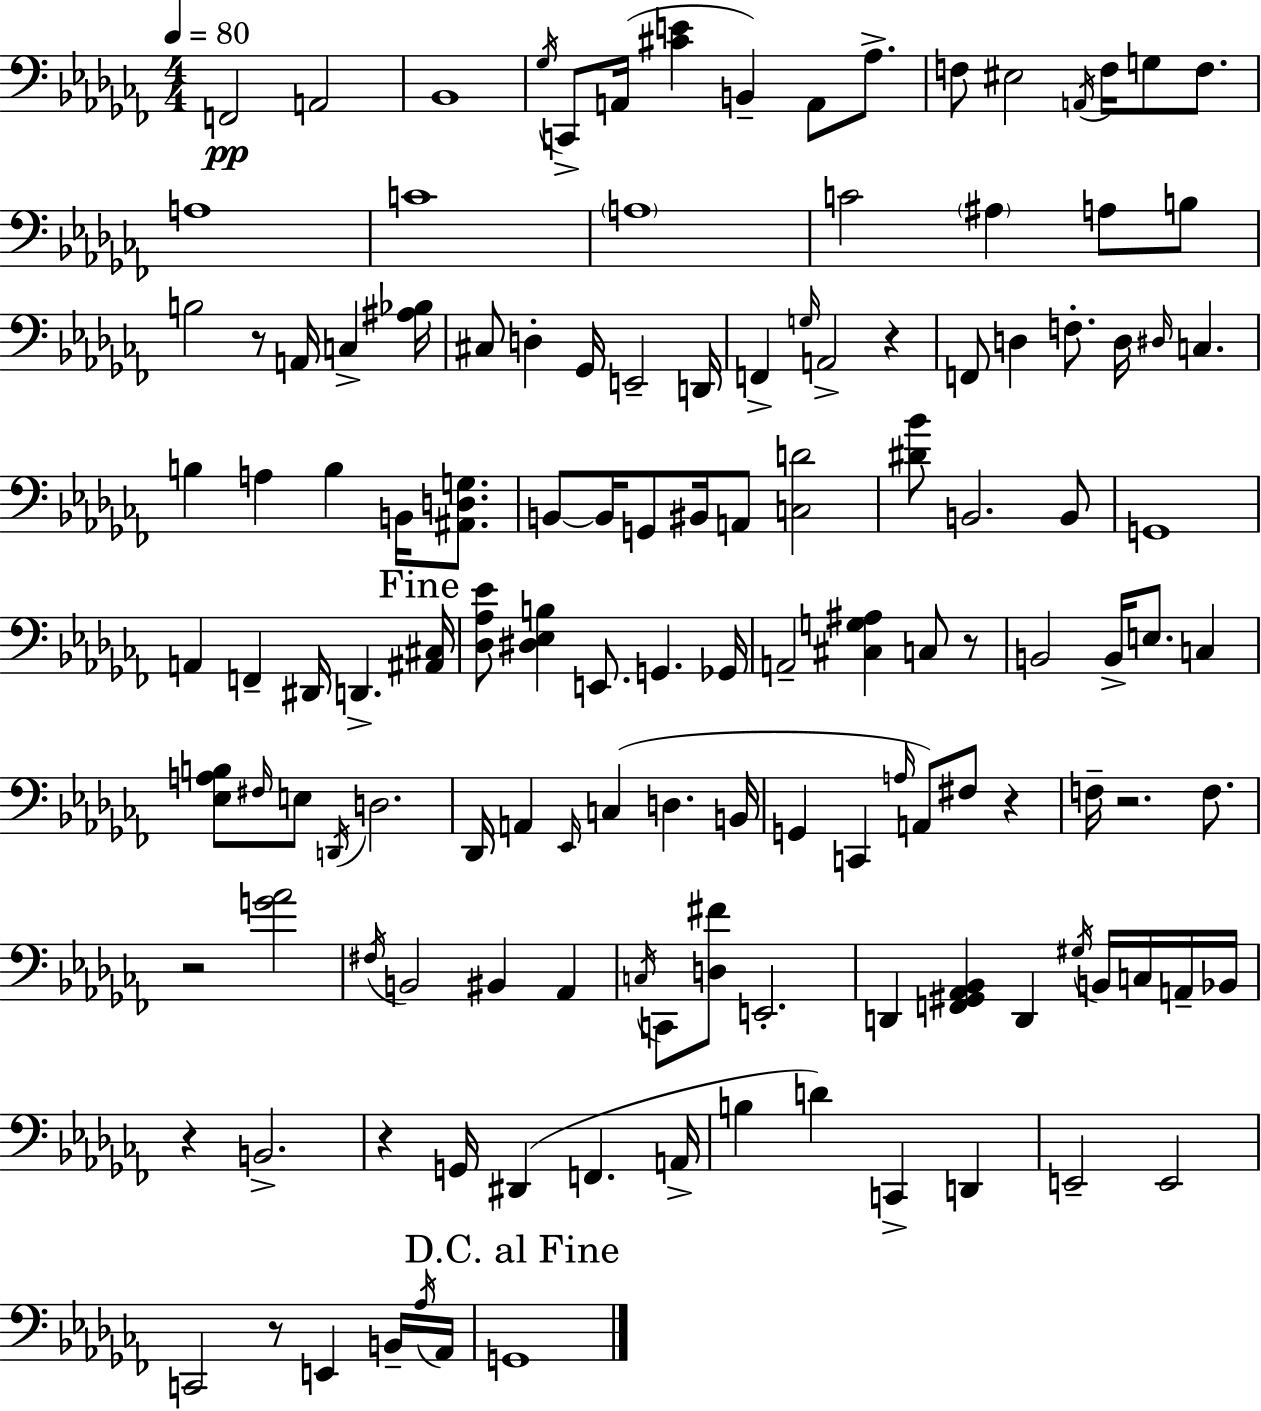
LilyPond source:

{
  \clef bass
  \numericTimeSignature
  \time 4/4
  \key aes \minor
  \tempo 4 = 80
  f,2\pp a,2 | bes,1 | \acciaccatura { ges16 } c,8-> a,16( <cis' e'>4 b,4--) a,8 aes8.-> | f8 eis2 \acciaccatura { a,16 } f16 g8 f8. | \break a1 | c'1 | \parenthesize a1 | c'2 \parenthesize ais4 a8 b8 | \break b2 r8 a,16 c4-> <ais bes>16 | cis8 d4-. ges,16 e,2-- d,16 | f,4-> \grace { g16 } a,2-> r4 | f,8 d4 f8.-. d16 \grace { dis16 } c4. | \break b4 a4 b4 b,16 <ais, d g>8. | b,8~ b,16 g,8 bis,16 a,8 <c d'>2 | <dis' bes'>8 b,2. b,8 | g,1 | \break a,4 f,4-- dis,16 d,4.-> <ais, cis>16 | \once \override Score.RehearsalMark.break-visibility = #begin-of-line-invisible \once \override Score.RehearsalMark.self-alignment-X = #RIGHT \mark "Fine" <des aes ees'>8 <dis ees b>4 e,8. g,4. ges,16 | a,2-- <cis g ais>4 c8 r8 | b,2 b,16-> e8. c4 | \break <ees a b>8 \grace { fis16 } e8 \acciaccatura { d,16 } d2. | des,16 a,4 \grace { ees,16 } c4( d4. b,16 | g,4 c,4 \grace { a16 }) a,8 fis8 r4 | f16-- r2. f8. | \break r2 <g' aes'>2 | \acciaccatura { fis16 } b,2 bis,4 aes,4 | \acciaccatura { c16 } c,8 <d fis'>8 e,2.-. | d,4 <f, gis, aes, bes,>4 d,4 \acciaccatura { gis16 } b,16 c16 a,16-- bes,16 | \break r4 b,2.-> | r4 g,16 dis,4( f,4. a,16-> | b4 d'4) c,4-> d,4 | e,2-- e,2 | \break c,2 r8 e,4 b,16-- \acciaccatura { aes16 } aes,16 | g,1 | \once \override Score.RehearsalMark.break-visibility = #begin-of-line-invisible \once \override Score.RehearsalMark.self-alignment-X = #RIGHT \mark "D.C. al Fine" \bar "|."
}